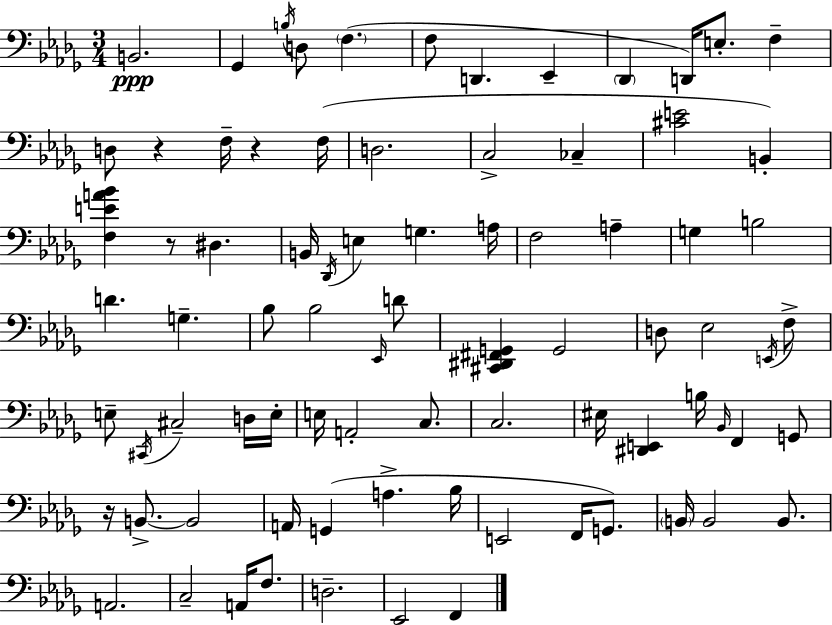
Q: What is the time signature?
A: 3/4